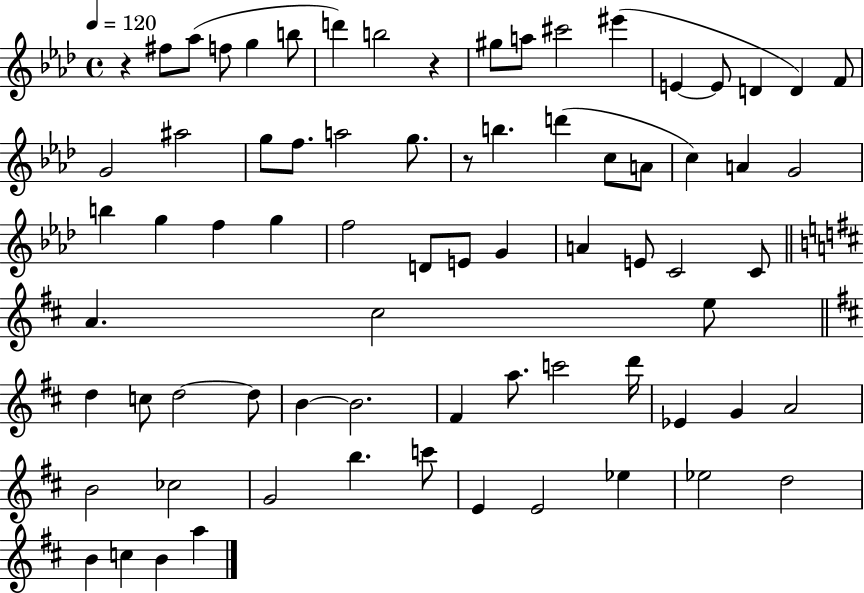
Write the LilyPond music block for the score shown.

{
  \clef treble
  \time 4/4
  \defaultTimeSignature
  \key aes \major
  \tempo 4 = 120
  r4 fis''8 aes''8( f''8 g''4 b''8 | d'''4) b''2 r4 | gis''8 a''8 cis'''2 eis'''4( | e'4~ e'8 d'4 d'4) f'8 | \break g'2 ais''2 | g''8 f''8. a''2 g''8. | r8 b''4. d'''4( c''8 a'8 | c''4) a'4 g'2 | \break b''4 g''4 f''4 g''4 | f''2 d'8 e'8 g'4 | a'4 e'8 c'2 c'8 | \bar "||" \break \key d \major a'4. cis''2 e''8 | \bar "||" \break \key d \major d''4 c''8 d''2~ d''8 | b'4~ b'2. | fis'4 a''8. c'''2 d'''16 | ees'4 g'4 a'2 | \break b'2 ces''2 | g'2 b''4. c'''8 | e'4 e'2 ees''4 | ees''2 d''2 | \break b'4 c''4 b'4 a''4 | \bar "|."
}